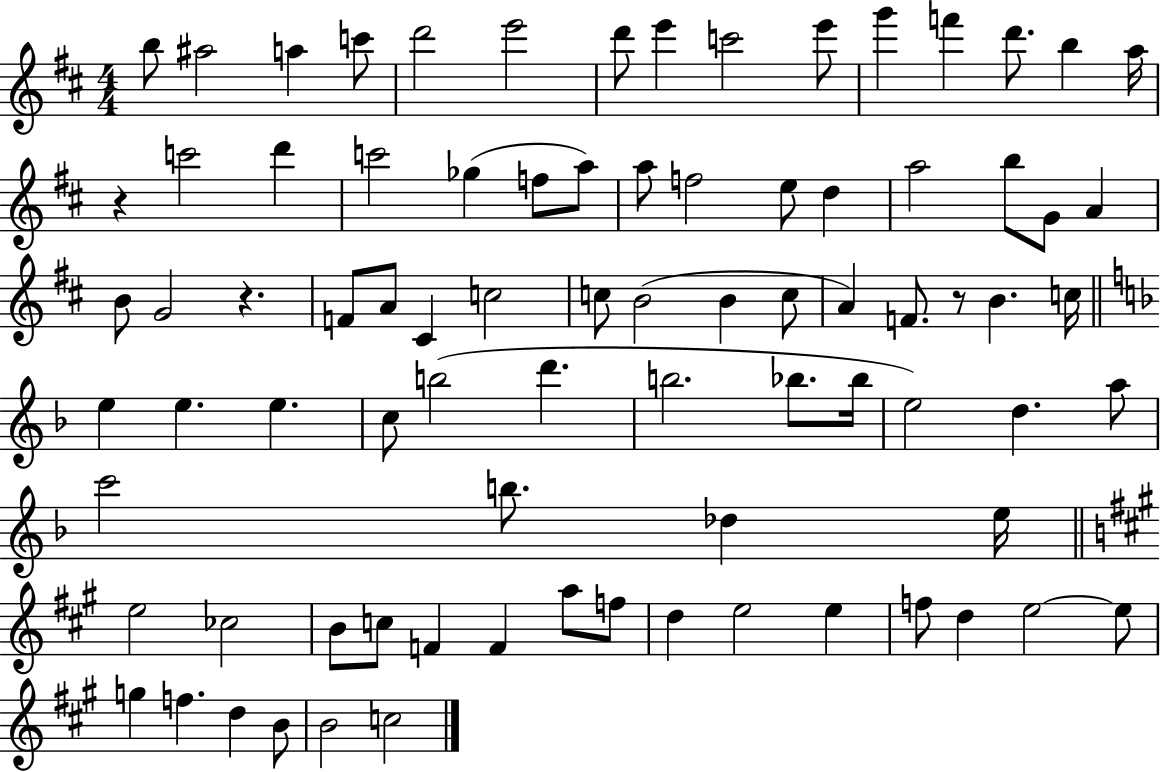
X:1
T:
M:4/4
L:1/8
K:D
b ^a4 =a2 =c' | d'4 e'4 | d' e'2 =c'4 e' | g'2 =f'2 d'3/2 b2 a/2 |
z2 =c'4 d'2 | =c'4 (_g2 =f a) | a =f4 e d2 | a4 b G A2 |
B G4 z3 | =F A C2 =c4 | =c (B4 B2 =c | A2) =F3/2 z B3 =c/2 ||
K:Dm
e2 e3 e3 | c (=b4 d'3 | =b6 _b3/2 _b/2 | e4) d3 a |
c'4 =b3/2 _d2 e/2 ||
K:A
e4 _c4 | B =c =F2 =F2 a =f | d2 e4 e2 | =f d2 e4- e |
=g2 =f3 d2 B | B4 =c4 |]